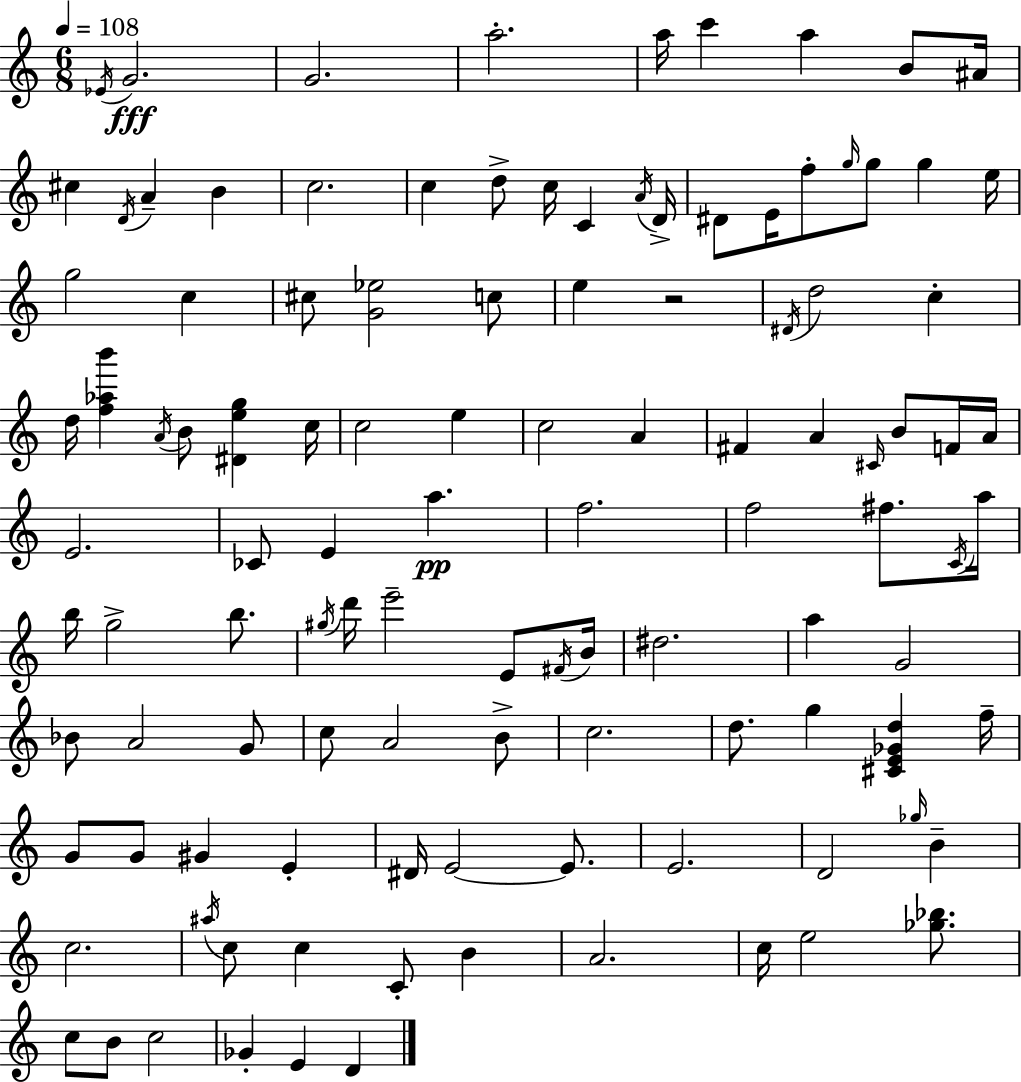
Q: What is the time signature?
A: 6/8